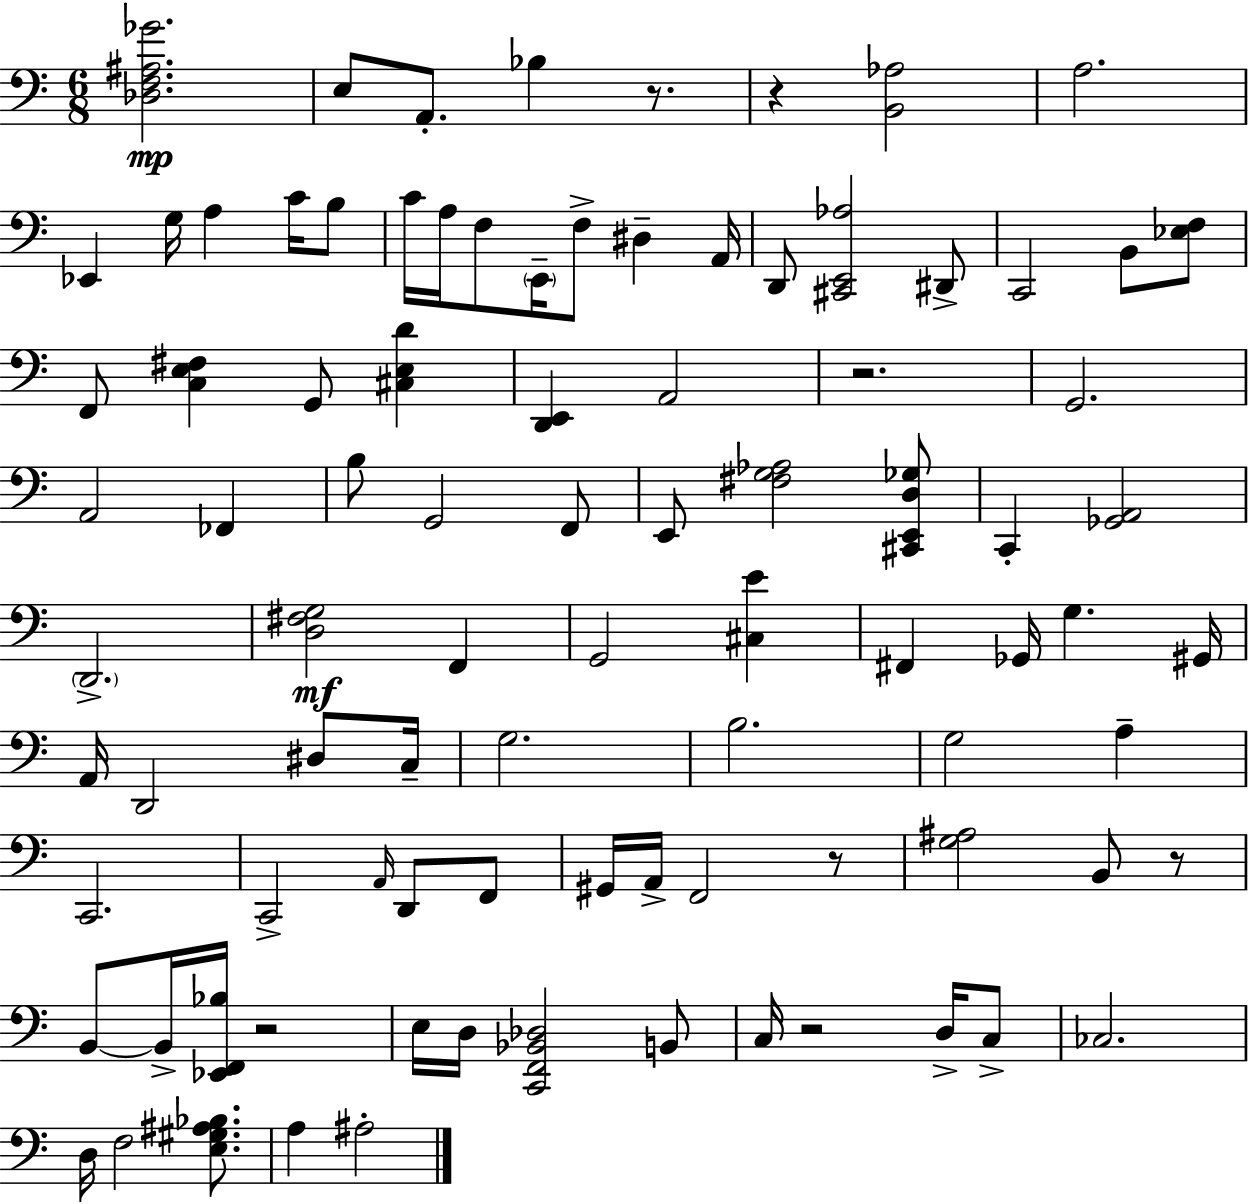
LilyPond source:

{
  \clef bass
  \numericTimeSignature
  \time 6/8
  \key a \minor
  <des f ais ges'>2.\mp | e8 a,8.-. bes4 r8. | r4 <b, aes>2 | a2. | \break ees,4 g16 a4 c'16 b8 | c'16 a16 f8 \parenthesize e,16-- f8-> dis4-- a,16 | d,8 <cis, e, aes>2 dis,8-> | c,2 b,8 <ees f>8 | \break f,8 <c e fis>4 g,8 <cis e d'>4 | <d, e,>4 a,2 | r2. | g,2. | \break a,2 fes,4 | b8 g,2 f,8 | e,8 <fis g aes>2 <cis, e, d ges>8 | c,4-. <ges, a,>2 | \break \parenthesize d,2.-> | <d fis g>2\mf f,4 | g,2 <cis e'>4 | fis,4 ges,16 g4. gis,16 | \break a,16 d,2 dis8 c16-- | g2. | b2. | g2 a4-- | \break c,2. | c,2-> \grace { a,16 } d,8 f,8 | gis,16 a,16-> f,2 r8 | <g ais>2 b,8 r8 | \break b,8~ b,16-> <ees, f, bes>16 r2 | e16 d16 <c, f, bes, des>2 b,8 | c16 r2 d16-> c8-> | ces2. | \break d16 f2 <e gis ais bes>8. | a4 ais2-. | \bar "|."
}